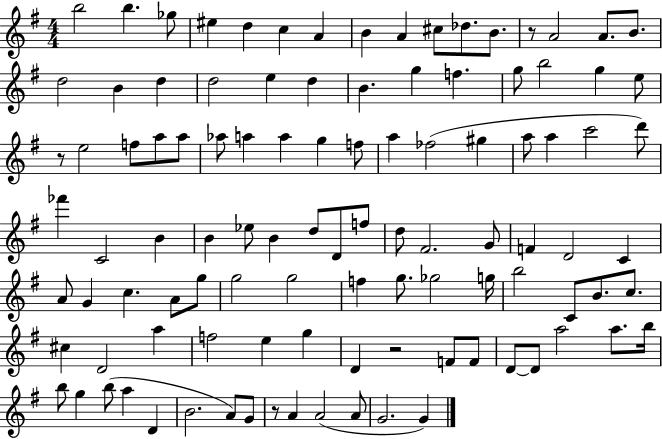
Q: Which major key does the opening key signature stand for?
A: G major